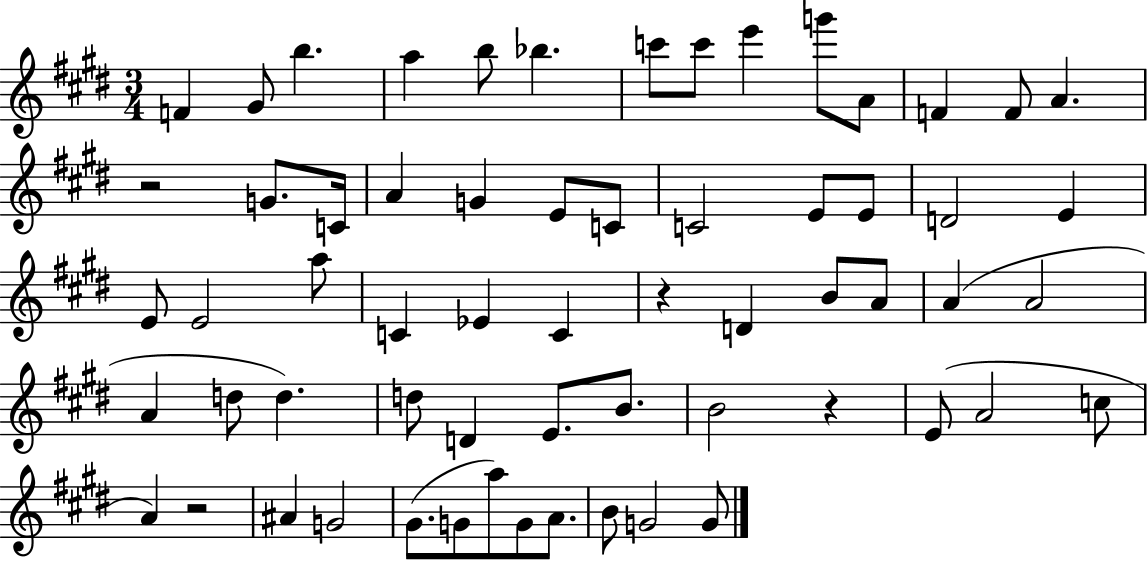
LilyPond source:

{
  \clef treble
  \numericTimeSignature
  \time 3/4
  \key e \major
  f'4 gis'8 b''4. | a''4 b''8 bes''4. | c'''8 c'''8 e'''4 g'''8 a'8 | f'4 f'8 a'4. | \break r2 g'8. c'16 | a'4 g'4 e'8 c'8 | c'2 e'8 e'8 | d'2 e'4 | \break e'8 e'2 a''8 | c'4 ees'4 c'4 | r4 d'4 b'8 a'8 | a'4( a'2 | \break a'4 d''8 d''4.) | d''8 d'4 e'8. b'8. | b'2 r4 | e'8( a'2 c''8 | \break a'4) r2 | ais'4 g'2 | gis'8.( g'8 a''8) g'8 a'8. | b'8 g'2 g'8 | \break \bar "|."
}